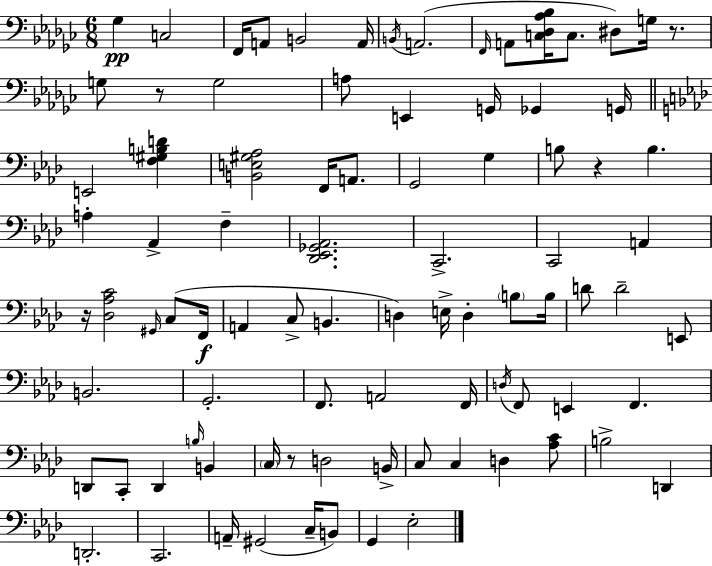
{
  \clef bass
  \numericTimeSignature
  \time 6/8
  \key ees \minor
  ges4\pp c2 | f,16 a,8 b,2 a,16 | \acciaccatura { b,16 } a,2.( | \grace { f,16 } a,8 <c des aes bes>16 c8. dis8) g16 r8. | \break g8 r8 g2 | a8 e,4 g,16 ges,4 g,16 | \bar "||" \break \key f \minor e,2 <f gis b d'>4 | <b, e gis aes>2 f,16 a,8. | g,2 g4 | b8 r4 b4. | \break a4-. aes,4-> f4-- | <des, ees, ges, aes,>2. | c,2.-> | c,2 a,4 | \break r16 <des aes c'>2 \grace { gis,16 } c8( f,16\f | a,4 c8-> b,4. | d4) e16-> d4-. \parenthesize b8 b16 | d'8 d'2-- e,8 | \break b,2. | g,2.-. | f,8. a,2 f,16 | \acciaccatura { d16 } f,8 e,4 f,4. | \break d,8 c,8-. d,4 \grace { b16 } b,4 | \parenthesize c16 r8 d2 b,16-> | c8 c4 d4 <aes c'>8 | b2-> d,4 | \break d,2.-. | c,2. | a,16-- gis,2( c16-- b,8) | g,4 ees2-. | \break \bar "|."
}